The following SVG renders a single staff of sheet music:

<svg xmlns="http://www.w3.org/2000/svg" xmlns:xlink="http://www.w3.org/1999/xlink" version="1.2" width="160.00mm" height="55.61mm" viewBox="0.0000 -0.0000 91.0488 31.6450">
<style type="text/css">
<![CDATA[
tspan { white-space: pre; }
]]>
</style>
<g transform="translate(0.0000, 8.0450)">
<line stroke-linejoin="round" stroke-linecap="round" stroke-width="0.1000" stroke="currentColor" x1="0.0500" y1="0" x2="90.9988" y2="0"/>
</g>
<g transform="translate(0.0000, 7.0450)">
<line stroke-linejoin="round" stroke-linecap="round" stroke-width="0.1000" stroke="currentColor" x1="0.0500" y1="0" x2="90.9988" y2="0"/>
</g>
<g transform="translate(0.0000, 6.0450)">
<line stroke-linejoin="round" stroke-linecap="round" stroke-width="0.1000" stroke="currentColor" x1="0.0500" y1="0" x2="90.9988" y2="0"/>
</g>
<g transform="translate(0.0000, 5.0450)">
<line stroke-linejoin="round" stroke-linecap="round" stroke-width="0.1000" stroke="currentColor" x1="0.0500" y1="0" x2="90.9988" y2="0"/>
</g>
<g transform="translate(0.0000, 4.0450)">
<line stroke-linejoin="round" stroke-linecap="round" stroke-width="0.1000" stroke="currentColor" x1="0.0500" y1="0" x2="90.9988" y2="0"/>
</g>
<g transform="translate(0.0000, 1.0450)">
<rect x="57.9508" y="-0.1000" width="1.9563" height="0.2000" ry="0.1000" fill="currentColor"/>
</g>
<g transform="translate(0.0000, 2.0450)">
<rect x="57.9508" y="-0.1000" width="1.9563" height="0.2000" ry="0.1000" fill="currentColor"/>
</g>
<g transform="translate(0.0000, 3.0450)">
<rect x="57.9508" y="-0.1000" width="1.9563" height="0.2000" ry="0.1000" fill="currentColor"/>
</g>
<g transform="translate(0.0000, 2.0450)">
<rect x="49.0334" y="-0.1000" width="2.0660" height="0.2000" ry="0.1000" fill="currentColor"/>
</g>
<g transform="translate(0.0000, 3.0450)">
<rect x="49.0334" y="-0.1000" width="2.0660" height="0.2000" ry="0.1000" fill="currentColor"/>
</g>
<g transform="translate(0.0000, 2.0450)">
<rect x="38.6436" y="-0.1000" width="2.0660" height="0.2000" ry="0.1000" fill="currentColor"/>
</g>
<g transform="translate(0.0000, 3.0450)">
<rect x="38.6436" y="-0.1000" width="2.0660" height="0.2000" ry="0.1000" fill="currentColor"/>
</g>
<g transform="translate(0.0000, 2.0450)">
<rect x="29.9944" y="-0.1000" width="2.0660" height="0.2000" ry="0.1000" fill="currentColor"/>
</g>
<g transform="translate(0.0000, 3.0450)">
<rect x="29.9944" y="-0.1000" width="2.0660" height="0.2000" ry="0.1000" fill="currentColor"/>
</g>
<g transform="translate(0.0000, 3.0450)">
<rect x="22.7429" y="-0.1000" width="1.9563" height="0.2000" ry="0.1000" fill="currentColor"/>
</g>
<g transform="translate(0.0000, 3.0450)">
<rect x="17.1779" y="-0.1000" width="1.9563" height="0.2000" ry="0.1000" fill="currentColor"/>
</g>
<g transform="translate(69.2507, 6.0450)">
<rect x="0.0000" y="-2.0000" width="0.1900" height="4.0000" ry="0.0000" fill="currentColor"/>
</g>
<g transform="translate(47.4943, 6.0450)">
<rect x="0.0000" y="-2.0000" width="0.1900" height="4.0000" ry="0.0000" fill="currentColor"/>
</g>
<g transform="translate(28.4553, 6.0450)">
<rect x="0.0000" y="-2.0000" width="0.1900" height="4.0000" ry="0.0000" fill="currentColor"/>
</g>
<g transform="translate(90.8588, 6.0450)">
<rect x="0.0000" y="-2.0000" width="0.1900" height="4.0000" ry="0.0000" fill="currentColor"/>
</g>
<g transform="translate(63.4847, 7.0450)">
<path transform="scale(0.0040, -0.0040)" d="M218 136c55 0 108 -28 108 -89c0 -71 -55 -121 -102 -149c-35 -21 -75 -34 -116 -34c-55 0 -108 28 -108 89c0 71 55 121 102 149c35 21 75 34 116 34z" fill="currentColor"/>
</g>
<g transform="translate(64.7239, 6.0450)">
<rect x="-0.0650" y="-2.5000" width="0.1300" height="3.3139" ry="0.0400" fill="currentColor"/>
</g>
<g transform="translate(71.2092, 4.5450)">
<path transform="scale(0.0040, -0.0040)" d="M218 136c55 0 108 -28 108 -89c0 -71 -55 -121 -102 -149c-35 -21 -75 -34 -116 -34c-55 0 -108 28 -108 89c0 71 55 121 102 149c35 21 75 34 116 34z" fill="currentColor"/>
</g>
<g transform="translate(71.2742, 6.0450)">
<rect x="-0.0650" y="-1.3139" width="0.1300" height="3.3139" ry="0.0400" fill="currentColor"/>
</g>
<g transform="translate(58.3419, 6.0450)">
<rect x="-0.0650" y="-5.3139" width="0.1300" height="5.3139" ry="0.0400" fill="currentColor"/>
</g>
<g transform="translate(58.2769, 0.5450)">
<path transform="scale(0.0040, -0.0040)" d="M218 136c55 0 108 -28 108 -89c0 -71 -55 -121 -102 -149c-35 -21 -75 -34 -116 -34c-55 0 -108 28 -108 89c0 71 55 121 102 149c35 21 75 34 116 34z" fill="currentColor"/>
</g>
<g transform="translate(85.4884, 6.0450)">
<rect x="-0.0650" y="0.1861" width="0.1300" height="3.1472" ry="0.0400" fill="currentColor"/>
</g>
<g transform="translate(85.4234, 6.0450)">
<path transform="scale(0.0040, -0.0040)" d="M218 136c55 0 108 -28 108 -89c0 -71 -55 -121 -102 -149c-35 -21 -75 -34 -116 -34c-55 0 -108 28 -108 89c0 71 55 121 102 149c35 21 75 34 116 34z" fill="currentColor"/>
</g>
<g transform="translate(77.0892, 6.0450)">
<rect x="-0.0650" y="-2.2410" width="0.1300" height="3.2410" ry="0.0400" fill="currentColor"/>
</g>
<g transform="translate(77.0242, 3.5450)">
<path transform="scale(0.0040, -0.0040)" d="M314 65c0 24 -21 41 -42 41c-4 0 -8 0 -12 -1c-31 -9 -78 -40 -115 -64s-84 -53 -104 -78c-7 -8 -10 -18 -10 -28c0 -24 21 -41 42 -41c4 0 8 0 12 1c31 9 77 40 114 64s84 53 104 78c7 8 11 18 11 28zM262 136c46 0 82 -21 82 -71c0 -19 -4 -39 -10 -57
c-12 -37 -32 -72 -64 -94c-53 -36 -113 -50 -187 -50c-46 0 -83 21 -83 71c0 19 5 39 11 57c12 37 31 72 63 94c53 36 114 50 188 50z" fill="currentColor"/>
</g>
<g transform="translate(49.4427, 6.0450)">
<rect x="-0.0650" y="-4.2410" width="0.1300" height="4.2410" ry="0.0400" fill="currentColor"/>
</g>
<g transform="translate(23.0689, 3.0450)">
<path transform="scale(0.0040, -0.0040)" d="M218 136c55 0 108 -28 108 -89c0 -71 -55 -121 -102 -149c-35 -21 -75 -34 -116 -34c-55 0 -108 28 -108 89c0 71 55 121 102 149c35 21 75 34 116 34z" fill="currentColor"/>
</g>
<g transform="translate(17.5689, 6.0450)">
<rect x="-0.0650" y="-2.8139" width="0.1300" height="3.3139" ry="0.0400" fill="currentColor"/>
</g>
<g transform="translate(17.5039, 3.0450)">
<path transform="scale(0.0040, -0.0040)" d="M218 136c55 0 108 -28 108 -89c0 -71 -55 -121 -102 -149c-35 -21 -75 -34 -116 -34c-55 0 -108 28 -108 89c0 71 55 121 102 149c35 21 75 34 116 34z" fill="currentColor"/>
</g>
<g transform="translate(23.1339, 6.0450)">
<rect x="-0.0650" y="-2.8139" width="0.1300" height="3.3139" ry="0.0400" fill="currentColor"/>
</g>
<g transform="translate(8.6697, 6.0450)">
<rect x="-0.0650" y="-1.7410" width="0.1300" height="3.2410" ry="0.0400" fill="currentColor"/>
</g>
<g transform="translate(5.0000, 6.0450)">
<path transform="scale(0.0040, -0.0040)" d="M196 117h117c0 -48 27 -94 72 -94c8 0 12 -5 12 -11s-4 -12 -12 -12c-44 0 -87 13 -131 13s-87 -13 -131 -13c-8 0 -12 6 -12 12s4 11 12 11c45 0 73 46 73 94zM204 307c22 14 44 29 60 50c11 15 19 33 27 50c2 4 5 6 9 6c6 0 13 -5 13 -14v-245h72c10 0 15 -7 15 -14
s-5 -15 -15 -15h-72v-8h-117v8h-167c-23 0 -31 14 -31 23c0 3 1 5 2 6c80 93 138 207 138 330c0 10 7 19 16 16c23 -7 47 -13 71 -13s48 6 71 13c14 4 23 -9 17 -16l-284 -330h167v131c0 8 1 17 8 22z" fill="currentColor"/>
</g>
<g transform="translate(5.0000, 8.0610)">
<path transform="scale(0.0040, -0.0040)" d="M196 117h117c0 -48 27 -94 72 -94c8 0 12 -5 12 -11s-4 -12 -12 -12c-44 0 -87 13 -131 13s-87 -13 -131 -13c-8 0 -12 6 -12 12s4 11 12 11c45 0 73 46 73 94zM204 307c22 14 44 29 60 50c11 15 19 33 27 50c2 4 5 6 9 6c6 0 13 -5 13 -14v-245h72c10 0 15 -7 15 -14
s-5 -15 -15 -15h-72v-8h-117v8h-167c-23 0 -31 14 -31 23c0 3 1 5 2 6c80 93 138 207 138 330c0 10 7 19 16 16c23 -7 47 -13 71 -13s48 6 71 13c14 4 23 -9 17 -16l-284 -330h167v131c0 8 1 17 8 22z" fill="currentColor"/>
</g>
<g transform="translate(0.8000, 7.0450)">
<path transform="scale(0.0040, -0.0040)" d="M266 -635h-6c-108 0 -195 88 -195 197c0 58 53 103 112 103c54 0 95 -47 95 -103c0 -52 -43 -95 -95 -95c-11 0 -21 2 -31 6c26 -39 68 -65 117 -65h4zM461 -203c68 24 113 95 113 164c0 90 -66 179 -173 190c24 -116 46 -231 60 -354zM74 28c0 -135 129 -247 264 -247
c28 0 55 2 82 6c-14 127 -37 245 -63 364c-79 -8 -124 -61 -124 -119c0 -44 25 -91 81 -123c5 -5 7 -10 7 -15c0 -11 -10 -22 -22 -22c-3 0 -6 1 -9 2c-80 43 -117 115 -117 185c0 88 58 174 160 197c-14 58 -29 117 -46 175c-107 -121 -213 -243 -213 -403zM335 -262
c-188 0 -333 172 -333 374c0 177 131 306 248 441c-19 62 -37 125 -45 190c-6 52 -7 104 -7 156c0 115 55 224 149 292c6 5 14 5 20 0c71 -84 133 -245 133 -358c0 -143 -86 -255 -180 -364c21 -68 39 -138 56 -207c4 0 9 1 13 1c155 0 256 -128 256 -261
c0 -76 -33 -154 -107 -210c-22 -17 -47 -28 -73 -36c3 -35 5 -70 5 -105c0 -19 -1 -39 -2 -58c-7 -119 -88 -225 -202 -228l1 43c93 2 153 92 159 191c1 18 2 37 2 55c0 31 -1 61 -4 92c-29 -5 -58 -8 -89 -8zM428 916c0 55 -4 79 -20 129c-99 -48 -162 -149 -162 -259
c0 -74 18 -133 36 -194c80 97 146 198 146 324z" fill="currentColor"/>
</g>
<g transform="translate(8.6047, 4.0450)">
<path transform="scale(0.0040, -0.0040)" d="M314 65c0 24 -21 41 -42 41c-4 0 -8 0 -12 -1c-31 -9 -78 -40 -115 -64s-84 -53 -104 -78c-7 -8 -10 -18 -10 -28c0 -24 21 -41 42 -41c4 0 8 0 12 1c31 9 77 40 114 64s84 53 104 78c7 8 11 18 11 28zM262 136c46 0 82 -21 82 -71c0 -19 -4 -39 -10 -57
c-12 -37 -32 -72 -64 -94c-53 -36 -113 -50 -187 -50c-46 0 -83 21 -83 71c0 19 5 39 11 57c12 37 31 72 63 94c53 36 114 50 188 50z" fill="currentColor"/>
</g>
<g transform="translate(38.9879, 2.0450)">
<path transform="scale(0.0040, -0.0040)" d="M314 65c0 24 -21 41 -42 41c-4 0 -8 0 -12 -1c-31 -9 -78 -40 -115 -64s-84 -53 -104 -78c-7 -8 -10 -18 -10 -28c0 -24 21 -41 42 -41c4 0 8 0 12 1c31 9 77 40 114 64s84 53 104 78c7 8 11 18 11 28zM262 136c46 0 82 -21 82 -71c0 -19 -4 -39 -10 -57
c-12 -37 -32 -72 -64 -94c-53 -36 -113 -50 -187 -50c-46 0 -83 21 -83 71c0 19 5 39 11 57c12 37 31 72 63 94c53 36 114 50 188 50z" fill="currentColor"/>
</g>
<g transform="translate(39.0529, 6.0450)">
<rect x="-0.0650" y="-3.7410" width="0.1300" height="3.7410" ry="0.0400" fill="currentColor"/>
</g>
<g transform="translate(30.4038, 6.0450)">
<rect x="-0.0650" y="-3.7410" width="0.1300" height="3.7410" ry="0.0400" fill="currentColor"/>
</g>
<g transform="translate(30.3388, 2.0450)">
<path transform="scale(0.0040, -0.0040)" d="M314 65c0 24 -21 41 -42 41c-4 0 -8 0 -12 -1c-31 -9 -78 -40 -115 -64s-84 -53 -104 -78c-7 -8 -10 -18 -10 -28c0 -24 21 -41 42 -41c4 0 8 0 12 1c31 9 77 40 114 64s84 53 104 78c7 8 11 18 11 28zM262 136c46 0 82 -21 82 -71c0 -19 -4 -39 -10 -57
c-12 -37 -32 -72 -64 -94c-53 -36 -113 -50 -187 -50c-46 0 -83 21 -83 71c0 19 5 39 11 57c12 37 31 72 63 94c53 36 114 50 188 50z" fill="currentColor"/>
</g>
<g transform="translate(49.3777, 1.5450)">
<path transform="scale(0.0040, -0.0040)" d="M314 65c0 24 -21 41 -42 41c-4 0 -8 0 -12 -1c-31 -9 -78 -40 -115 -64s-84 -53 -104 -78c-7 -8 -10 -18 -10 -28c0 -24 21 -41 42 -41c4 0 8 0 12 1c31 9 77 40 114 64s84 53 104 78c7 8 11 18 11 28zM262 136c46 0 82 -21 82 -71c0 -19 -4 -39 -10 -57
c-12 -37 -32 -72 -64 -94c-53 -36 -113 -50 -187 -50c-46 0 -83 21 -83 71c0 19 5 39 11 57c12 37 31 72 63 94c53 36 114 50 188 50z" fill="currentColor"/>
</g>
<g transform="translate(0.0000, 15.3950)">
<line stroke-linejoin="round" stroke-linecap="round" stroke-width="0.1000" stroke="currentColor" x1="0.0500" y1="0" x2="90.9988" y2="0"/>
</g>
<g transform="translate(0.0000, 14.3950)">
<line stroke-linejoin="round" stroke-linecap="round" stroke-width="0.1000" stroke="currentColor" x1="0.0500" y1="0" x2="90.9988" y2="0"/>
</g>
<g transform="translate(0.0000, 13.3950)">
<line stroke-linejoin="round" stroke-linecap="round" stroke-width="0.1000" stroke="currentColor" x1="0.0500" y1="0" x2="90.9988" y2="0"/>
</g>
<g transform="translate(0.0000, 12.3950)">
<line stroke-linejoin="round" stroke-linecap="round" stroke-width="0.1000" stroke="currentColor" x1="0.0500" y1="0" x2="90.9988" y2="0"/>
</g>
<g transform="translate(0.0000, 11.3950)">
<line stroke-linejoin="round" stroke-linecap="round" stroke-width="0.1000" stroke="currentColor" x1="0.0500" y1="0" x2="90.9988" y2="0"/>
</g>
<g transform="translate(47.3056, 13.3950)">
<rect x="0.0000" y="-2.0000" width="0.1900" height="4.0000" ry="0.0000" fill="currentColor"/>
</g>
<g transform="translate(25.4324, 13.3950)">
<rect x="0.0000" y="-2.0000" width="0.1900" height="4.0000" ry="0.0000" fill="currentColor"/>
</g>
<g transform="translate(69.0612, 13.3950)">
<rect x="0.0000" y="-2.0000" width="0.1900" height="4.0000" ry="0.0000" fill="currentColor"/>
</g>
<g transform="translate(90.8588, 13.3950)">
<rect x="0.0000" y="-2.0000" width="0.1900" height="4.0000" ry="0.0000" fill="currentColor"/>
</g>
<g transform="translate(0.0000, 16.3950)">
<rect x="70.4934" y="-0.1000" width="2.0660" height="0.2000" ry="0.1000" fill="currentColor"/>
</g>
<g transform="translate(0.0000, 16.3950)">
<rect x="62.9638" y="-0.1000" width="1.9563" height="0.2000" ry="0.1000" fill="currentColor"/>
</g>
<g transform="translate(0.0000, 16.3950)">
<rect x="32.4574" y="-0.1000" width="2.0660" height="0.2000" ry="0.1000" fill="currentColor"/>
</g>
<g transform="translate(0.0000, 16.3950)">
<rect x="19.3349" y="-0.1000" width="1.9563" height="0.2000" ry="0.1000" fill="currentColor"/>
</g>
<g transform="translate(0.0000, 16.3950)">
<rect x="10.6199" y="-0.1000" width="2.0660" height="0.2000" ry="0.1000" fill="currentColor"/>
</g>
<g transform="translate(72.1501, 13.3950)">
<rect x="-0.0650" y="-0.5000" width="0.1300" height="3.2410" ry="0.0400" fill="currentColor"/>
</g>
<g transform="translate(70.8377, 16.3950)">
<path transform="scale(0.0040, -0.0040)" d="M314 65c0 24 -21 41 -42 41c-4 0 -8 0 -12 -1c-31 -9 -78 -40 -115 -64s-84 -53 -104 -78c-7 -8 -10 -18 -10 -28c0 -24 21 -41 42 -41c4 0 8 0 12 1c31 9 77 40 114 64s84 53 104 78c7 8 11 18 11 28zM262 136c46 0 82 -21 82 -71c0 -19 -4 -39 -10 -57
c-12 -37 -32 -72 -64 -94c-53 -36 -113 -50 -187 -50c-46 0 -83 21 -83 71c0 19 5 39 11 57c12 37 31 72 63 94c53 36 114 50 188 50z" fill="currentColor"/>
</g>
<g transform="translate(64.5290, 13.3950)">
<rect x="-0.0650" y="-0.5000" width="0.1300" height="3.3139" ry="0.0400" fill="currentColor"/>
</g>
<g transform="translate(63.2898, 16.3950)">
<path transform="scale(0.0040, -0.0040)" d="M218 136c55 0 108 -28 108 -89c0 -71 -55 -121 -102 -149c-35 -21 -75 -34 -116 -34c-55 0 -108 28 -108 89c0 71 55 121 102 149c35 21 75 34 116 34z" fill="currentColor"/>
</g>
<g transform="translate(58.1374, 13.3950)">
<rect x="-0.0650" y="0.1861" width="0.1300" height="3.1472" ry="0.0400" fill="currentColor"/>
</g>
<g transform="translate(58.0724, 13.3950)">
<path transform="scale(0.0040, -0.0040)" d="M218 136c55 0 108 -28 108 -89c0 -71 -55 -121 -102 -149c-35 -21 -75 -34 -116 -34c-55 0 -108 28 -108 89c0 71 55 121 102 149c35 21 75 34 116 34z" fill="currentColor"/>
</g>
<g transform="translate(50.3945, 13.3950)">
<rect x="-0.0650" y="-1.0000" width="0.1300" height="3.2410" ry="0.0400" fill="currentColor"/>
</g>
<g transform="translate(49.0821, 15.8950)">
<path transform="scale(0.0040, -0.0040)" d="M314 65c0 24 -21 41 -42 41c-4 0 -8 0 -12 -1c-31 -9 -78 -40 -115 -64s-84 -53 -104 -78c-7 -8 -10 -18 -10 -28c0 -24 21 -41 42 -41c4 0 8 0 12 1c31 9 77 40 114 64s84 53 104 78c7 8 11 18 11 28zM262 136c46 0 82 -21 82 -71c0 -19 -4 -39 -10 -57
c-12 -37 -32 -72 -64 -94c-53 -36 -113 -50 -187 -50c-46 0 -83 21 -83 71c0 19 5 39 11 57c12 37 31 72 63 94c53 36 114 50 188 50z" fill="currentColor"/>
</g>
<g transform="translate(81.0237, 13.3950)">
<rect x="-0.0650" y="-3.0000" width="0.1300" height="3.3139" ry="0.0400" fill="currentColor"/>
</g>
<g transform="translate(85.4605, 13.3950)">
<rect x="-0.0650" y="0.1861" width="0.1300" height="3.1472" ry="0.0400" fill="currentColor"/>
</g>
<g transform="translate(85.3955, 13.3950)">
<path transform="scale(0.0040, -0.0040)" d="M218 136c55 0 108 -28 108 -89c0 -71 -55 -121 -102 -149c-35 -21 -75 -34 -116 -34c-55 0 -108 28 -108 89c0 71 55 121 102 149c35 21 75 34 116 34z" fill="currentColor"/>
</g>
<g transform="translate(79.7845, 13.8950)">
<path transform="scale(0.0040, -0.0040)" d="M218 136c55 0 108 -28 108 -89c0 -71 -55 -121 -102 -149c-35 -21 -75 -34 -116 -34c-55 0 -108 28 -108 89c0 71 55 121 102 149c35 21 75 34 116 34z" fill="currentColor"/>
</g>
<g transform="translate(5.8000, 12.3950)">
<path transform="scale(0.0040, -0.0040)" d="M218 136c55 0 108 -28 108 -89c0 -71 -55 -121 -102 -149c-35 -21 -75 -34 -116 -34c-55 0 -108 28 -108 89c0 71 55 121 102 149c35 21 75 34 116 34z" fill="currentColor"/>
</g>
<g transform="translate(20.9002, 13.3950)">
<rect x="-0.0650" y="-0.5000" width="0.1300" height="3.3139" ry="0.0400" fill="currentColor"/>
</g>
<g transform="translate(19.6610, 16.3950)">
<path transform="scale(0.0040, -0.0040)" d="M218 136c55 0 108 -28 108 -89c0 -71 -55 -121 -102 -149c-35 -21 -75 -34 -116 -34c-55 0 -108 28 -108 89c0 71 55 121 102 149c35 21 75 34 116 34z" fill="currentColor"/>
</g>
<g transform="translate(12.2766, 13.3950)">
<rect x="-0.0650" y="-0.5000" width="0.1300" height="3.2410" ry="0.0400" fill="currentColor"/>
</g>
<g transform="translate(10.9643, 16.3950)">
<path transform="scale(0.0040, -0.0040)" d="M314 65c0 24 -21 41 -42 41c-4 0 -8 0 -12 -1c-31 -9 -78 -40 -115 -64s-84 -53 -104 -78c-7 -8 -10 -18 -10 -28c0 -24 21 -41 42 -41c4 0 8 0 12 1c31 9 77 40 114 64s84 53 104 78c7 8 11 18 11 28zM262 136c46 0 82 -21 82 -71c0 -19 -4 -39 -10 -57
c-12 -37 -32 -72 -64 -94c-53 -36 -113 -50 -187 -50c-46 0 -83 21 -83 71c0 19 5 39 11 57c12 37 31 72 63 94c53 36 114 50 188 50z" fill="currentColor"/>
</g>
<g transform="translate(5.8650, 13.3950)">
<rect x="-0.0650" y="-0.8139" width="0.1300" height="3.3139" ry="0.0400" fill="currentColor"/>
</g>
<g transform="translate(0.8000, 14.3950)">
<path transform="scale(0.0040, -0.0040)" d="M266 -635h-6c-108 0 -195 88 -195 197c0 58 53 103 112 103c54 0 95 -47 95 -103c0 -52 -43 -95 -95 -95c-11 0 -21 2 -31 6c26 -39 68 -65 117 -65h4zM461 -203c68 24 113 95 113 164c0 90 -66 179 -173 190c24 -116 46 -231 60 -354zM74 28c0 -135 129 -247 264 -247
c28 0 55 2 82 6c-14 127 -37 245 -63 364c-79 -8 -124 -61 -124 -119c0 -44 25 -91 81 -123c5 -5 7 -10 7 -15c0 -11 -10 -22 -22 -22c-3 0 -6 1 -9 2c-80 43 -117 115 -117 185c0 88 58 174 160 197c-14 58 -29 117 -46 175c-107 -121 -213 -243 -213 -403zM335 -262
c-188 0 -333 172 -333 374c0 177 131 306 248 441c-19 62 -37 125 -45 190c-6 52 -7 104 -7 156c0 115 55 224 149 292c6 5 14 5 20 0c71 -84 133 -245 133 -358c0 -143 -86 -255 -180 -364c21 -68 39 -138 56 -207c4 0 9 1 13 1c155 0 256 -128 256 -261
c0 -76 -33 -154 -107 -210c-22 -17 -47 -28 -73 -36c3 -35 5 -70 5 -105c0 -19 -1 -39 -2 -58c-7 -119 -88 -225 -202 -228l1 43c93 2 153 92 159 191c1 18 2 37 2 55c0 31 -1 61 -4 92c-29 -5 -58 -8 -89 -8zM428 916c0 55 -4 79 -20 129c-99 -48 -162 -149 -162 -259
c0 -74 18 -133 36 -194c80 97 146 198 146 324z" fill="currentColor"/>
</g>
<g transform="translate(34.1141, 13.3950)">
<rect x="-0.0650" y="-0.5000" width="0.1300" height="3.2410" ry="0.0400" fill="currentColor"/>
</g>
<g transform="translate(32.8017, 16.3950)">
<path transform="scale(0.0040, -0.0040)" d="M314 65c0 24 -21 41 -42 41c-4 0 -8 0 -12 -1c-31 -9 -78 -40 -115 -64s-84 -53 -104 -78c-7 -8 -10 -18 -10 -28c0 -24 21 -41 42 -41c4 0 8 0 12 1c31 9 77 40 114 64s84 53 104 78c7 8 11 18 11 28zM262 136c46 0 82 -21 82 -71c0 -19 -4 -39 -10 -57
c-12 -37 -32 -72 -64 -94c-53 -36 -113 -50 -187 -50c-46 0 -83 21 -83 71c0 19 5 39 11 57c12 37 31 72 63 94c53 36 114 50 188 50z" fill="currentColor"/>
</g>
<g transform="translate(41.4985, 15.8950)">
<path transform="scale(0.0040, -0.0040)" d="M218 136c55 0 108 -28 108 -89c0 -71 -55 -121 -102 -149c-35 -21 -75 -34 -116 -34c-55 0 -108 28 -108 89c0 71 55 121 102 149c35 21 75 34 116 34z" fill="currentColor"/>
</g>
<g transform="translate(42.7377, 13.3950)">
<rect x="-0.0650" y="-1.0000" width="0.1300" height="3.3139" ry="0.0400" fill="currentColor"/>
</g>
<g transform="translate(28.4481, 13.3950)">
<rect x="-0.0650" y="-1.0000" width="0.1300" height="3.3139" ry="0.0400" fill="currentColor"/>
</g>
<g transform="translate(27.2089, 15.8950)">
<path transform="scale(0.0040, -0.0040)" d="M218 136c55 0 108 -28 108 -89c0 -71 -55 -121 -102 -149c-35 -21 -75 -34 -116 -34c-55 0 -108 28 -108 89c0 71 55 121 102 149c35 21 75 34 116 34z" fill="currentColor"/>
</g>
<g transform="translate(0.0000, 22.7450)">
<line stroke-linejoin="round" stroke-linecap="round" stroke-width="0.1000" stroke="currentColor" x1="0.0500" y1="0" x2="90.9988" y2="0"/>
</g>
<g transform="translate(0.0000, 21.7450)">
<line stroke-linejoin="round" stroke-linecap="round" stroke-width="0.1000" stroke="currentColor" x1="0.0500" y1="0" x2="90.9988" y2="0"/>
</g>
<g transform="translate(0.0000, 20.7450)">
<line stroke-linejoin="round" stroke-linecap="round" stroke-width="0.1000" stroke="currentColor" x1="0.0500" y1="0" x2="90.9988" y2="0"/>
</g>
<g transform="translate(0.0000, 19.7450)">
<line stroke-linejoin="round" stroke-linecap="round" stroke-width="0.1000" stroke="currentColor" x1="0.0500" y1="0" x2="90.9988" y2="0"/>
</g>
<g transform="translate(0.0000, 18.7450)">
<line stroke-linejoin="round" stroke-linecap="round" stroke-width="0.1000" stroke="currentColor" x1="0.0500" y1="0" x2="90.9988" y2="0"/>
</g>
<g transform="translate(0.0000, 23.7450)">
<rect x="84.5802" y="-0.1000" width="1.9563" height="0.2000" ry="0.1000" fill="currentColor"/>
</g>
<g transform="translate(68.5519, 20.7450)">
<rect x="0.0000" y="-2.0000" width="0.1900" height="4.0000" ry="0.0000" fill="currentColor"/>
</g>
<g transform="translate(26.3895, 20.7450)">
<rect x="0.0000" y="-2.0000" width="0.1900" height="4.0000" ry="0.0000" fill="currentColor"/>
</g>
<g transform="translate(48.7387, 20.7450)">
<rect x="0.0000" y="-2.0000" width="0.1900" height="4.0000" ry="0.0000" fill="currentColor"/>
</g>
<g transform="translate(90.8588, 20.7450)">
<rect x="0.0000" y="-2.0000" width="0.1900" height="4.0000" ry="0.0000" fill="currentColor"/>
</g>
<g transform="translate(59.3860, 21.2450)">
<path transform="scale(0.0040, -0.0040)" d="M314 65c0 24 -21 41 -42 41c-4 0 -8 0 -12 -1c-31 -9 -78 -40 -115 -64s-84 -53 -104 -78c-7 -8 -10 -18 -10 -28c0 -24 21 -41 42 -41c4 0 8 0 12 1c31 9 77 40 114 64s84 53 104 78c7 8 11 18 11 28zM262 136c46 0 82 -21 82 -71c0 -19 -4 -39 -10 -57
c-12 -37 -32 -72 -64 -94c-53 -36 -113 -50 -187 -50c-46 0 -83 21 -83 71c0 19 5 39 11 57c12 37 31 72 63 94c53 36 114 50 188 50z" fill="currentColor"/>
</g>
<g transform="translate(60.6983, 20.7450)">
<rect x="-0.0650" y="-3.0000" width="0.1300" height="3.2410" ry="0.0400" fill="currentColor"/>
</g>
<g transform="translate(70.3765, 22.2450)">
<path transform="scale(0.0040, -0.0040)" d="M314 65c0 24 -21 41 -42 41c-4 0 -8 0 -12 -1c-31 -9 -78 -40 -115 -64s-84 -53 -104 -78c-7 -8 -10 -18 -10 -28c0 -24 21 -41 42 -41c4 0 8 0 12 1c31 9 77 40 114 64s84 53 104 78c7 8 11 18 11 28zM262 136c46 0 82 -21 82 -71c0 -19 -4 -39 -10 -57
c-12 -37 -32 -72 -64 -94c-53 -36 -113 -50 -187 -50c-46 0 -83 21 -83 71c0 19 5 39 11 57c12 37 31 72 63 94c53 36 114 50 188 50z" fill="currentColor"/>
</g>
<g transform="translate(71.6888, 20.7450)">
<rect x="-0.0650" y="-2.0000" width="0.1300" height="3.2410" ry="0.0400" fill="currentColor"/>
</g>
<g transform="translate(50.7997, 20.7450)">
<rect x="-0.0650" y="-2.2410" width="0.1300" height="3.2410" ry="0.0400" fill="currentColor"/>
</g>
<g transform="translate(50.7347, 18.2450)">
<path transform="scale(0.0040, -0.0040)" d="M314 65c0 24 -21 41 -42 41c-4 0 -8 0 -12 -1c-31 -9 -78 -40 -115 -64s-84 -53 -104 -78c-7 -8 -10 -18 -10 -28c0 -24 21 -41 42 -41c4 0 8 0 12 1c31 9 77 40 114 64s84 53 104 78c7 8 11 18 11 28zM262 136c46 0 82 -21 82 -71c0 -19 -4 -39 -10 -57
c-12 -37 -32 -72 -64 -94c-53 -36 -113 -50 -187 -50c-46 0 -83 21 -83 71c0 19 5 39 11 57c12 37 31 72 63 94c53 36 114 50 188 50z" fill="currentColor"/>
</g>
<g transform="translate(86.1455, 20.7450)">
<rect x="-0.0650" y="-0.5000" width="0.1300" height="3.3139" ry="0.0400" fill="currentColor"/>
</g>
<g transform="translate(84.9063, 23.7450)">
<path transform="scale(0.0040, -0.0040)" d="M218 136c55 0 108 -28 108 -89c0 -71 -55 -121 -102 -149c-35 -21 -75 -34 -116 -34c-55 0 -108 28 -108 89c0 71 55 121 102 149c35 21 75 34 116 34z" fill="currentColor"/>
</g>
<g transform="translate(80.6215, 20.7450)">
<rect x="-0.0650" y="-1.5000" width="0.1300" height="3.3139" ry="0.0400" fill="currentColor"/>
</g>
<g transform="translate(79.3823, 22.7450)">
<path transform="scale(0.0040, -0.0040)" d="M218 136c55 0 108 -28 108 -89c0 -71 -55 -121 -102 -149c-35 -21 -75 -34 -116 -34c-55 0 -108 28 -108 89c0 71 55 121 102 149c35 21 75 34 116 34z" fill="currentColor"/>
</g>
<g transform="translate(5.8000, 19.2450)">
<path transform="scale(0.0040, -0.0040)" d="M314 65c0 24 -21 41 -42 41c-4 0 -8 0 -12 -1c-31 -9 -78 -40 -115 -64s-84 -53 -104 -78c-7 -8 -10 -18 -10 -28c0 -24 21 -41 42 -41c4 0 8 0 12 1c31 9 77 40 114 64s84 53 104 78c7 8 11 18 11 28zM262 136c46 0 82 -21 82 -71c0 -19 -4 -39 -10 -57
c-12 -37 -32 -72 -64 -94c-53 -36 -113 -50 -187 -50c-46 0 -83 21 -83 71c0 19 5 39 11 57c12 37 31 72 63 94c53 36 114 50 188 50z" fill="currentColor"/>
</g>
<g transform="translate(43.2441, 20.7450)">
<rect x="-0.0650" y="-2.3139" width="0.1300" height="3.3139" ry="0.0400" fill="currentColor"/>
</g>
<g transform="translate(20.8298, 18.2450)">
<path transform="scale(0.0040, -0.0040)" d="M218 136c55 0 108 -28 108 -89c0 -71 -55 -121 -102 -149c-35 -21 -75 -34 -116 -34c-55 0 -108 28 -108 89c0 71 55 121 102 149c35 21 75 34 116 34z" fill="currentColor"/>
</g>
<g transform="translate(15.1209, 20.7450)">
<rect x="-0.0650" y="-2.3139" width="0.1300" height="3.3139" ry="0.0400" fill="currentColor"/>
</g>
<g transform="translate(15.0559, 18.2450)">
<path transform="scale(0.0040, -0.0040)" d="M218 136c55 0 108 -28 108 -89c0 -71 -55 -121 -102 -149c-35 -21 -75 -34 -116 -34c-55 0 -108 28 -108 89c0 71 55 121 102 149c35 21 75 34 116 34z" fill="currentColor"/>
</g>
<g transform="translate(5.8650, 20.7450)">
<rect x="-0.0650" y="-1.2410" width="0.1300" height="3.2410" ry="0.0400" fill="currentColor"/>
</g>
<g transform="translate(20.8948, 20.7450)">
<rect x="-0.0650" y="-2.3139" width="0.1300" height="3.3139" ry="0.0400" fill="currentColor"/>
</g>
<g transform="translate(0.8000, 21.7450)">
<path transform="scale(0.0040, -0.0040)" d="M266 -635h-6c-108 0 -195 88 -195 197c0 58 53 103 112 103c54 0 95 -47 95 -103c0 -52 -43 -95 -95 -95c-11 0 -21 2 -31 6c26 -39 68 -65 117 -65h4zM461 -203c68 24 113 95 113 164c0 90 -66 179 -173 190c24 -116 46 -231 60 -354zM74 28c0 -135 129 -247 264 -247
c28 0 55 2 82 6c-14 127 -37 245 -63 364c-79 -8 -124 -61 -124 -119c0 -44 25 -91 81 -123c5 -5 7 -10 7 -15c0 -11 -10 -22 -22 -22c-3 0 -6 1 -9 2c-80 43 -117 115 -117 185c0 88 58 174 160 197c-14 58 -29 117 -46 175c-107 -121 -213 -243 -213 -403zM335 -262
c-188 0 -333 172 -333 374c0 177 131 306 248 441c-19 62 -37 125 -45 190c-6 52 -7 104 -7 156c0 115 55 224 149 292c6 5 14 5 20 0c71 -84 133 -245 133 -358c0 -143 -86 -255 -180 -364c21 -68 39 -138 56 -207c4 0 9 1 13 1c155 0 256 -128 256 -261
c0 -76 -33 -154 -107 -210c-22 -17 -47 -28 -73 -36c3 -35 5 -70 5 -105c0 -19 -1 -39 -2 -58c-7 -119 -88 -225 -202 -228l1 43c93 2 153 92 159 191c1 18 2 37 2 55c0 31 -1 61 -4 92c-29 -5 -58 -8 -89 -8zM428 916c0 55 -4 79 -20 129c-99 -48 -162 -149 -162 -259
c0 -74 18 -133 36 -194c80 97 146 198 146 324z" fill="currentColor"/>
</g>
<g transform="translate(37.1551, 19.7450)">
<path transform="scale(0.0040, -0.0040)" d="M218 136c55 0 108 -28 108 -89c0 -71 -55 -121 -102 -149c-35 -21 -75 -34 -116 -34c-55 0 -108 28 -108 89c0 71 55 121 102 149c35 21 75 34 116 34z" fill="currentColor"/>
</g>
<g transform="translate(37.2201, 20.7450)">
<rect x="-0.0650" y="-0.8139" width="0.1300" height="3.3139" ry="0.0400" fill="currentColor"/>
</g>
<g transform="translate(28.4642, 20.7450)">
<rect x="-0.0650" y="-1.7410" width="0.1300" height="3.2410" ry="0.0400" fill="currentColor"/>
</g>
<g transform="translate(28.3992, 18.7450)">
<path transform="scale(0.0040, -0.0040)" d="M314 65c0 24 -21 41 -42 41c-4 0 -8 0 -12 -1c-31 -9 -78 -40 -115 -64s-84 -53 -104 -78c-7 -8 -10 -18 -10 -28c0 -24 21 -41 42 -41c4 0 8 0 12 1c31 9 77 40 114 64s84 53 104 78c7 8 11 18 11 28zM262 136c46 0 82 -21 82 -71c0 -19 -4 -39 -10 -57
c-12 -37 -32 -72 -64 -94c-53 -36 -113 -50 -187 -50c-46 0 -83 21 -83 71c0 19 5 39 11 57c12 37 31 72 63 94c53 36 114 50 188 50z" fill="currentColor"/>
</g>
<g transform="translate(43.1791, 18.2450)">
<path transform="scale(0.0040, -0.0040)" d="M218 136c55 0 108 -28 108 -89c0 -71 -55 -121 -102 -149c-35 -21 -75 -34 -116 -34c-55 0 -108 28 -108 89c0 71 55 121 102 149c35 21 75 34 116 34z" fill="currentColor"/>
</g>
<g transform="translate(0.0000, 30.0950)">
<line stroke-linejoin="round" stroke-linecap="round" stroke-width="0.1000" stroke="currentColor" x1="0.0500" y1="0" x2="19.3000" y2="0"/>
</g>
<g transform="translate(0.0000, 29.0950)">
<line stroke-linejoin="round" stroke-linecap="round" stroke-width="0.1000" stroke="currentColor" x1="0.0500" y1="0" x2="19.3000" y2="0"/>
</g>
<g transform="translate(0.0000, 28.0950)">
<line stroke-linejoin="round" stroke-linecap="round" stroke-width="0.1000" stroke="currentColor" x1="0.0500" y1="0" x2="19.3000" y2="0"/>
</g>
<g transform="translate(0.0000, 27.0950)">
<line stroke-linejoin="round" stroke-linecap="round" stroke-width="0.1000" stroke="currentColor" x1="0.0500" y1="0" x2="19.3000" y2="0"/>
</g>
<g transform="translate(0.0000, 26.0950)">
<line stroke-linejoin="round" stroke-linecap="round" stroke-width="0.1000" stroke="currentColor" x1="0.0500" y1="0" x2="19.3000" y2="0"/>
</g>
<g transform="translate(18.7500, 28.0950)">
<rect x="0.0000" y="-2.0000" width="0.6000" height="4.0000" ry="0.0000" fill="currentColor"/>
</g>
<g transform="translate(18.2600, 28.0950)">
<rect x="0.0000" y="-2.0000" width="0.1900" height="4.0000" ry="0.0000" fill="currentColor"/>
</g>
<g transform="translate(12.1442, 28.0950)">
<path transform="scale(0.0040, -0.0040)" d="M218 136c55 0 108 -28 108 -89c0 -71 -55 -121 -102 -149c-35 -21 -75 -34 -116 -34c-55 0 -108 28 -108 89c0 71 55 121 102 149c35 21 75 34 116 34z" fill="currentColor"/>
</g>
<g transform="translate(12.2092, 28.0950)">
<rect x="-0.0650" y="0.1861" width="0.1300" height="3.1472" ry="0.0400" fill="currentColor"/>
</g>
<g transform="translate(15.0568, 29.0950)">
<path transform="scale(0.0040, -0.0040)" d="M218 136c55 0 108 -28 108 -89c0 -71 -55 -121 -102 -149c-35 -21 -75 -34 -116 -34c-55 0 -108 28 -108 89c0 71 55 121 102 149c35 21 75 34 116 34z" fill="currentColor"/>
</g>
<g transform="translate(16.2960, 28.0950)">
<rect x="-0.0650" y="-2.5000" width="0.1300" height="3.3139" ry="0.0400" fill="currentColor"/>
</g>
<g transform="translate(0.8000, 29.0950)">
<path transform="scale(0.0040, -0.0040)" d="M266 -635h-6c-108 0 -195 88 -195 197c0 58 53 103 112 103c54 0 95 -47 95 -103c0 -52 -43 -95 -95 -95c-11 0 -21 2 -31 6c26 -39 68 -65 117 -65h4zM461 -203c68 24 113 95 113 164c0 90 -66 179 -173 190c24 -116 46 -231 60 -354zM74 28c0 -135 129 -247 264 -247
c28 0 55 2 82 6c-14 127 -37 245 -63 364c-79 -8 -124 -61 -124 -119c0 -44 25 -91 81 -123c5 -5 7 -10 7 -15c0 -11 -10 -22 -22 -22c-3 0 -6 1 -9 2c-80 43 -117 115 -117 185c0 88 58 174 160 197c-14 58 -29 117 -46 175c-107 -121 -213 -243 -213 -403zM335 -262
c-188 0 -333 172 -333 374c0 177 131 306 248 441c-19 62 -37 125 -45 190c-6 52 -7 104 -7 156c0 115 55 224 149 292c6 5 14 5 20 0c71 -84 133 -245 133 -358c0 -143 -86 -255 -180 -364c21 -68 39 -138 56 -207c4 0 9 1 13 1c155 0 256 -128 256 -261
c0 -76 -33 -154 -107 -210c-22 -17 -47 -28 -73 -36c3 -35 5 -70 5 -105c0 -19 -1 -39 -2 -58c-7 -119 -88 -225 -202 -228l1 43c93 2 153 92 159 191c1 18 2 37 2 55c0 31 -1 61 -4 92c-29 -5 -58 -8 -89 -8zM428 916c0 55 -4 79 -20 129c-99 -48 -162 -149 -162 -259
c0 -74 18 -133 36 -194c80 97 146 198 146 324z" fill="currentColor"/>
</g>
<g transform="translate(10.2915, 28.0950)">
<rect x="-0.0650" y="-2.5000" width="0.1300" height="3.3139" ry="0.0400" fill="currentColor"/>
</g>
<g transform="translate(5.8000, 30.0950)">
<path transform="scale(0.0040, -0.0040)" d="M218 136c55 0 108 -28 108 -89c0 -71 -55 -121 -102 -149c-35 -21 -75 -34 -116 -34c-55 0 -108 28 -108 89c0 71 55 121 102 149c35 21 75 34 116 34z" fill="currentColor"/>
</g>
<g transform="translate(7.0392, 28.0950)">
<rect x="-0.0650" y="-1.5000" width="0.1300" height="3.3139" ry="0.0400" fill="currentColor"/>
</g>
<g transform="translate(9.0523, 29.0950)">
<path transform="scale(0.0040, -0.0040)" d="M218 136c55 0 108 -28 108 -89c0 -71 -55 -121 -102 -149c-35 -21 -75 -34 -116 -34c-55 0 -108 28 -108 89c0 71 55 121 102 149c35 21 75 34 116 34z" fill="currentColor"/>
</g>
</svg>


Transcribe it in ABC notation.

X:1
T:
M:4/4
L:1/8
K:C
f4 a2 a2 | c'4 c'4 | d'4 f'2 G2 | e2 g4 B2 |
d2 C4 C2 | D2 C4 D2 | D4 B2 C2 | C4 A2 B2 |
e4 g2 g2 | f4 d2 g2 | g4 A4 | F4 E2 C2 |
E2 G2 B2 G2 |]